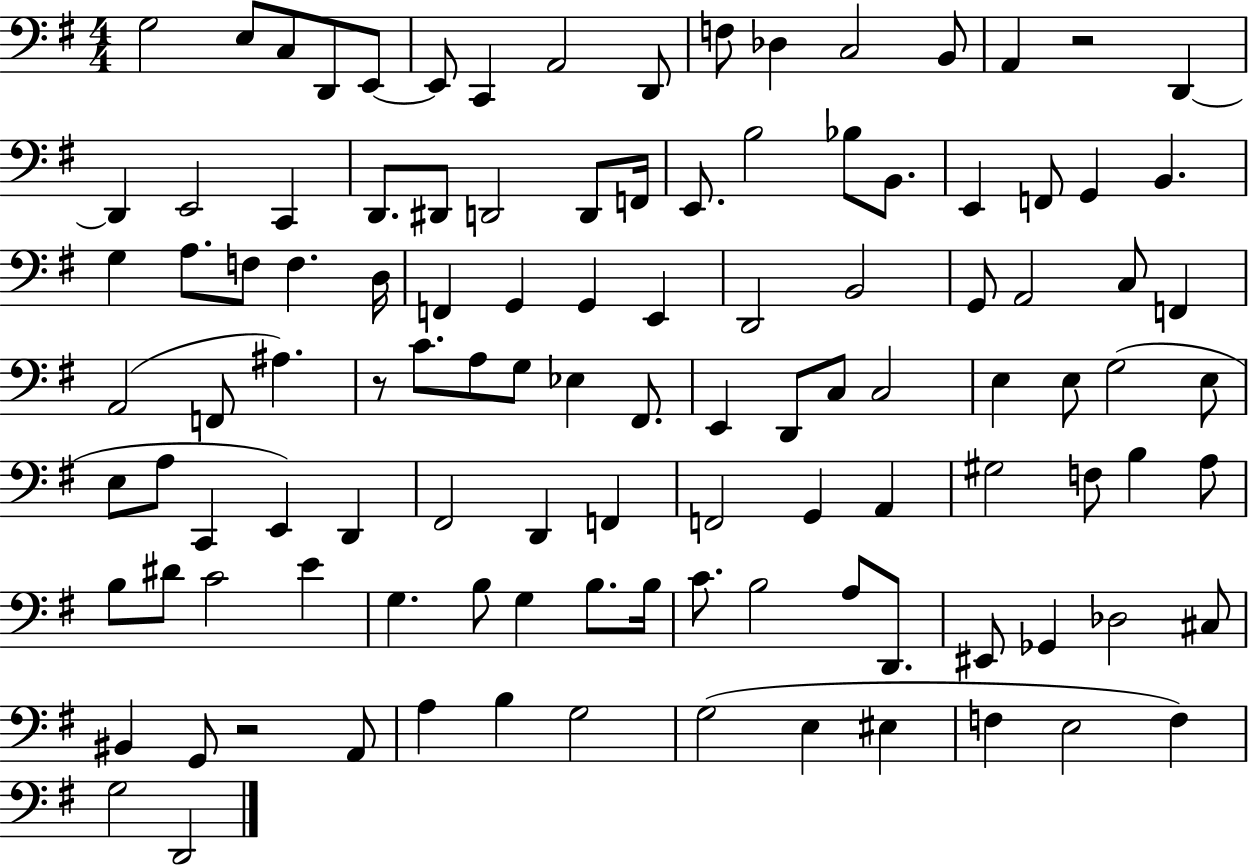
G3/h E3/e C3/e D2/e E2/e E2/e C2/q A2/h D2/e F3/e Db3/q C3/h B2/e A2/q R/h D2/q D2/q E2/h C2/q D2/e. D#2/e D2/h D2/e F2/s E2/e. B3/h Bb3/e B2/e. E2/q F2/e G2/q B2/q. G3/q A3/e. F3/e F3/q. D3/s F2/q G2/q G2/q E2/q D2/h B2/h G2/e A2/h C3/e F2/q A2/h F2/e A#3/q. R/e C4/e. A3/e G3/e Eb3/q F#2/e. E2/q D2/e C3/e C3/h E3/q E3/e G3/h E3/e E3/e A3/e C2/q E2/q D2/q F#2/h D2/q F2/q F2/h G2/q A2/q G#3/h F3/e B3/q A3/e B3/e D#4/e C4/h E4/q G3/q. B3/e G3/q B3/e. B3/s C4/e. B3/h A3/e D2/e. E#2/e Gb2/q Db3/h C#3/e B#2/q G2/e R/h A2/e A3/q B3/q G3/h G3/h E3/q E#3/q F3/q E3/h F3/q G3/h D2/h